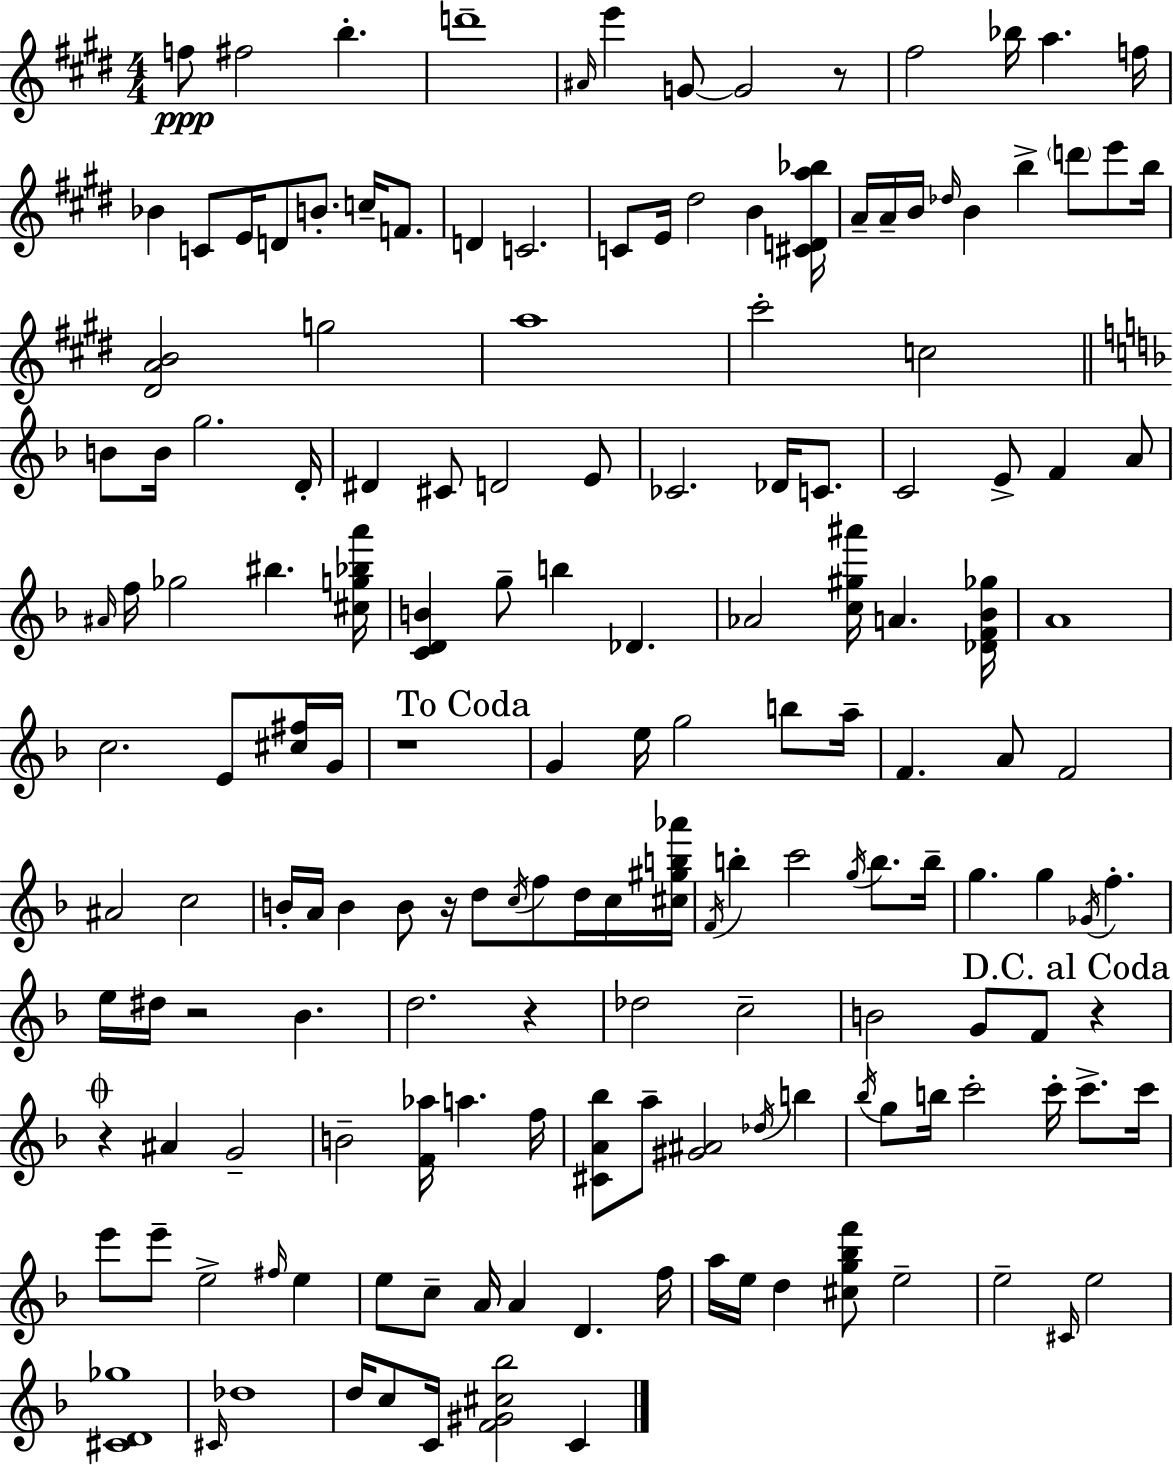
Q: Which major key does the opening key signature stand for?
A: E major